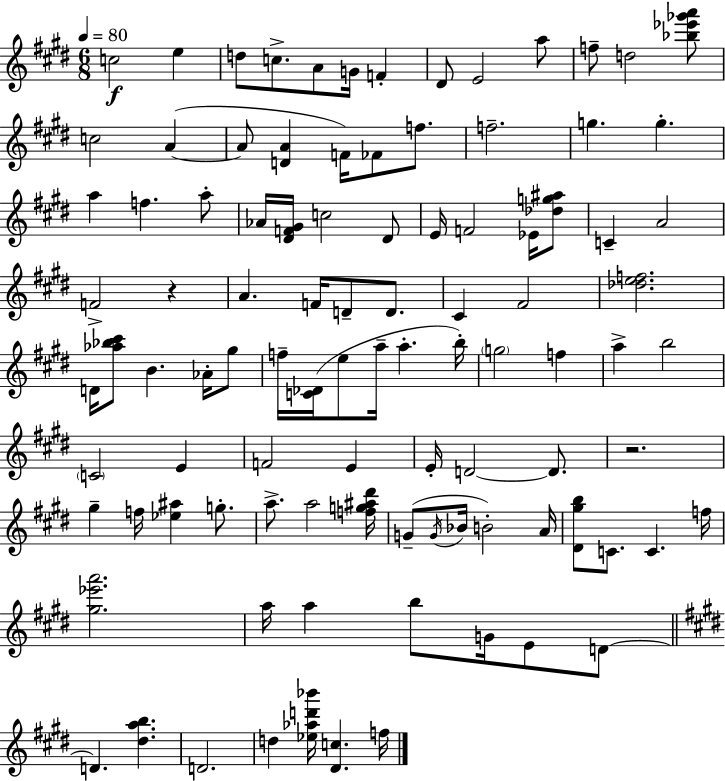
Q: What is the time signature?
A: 6/8